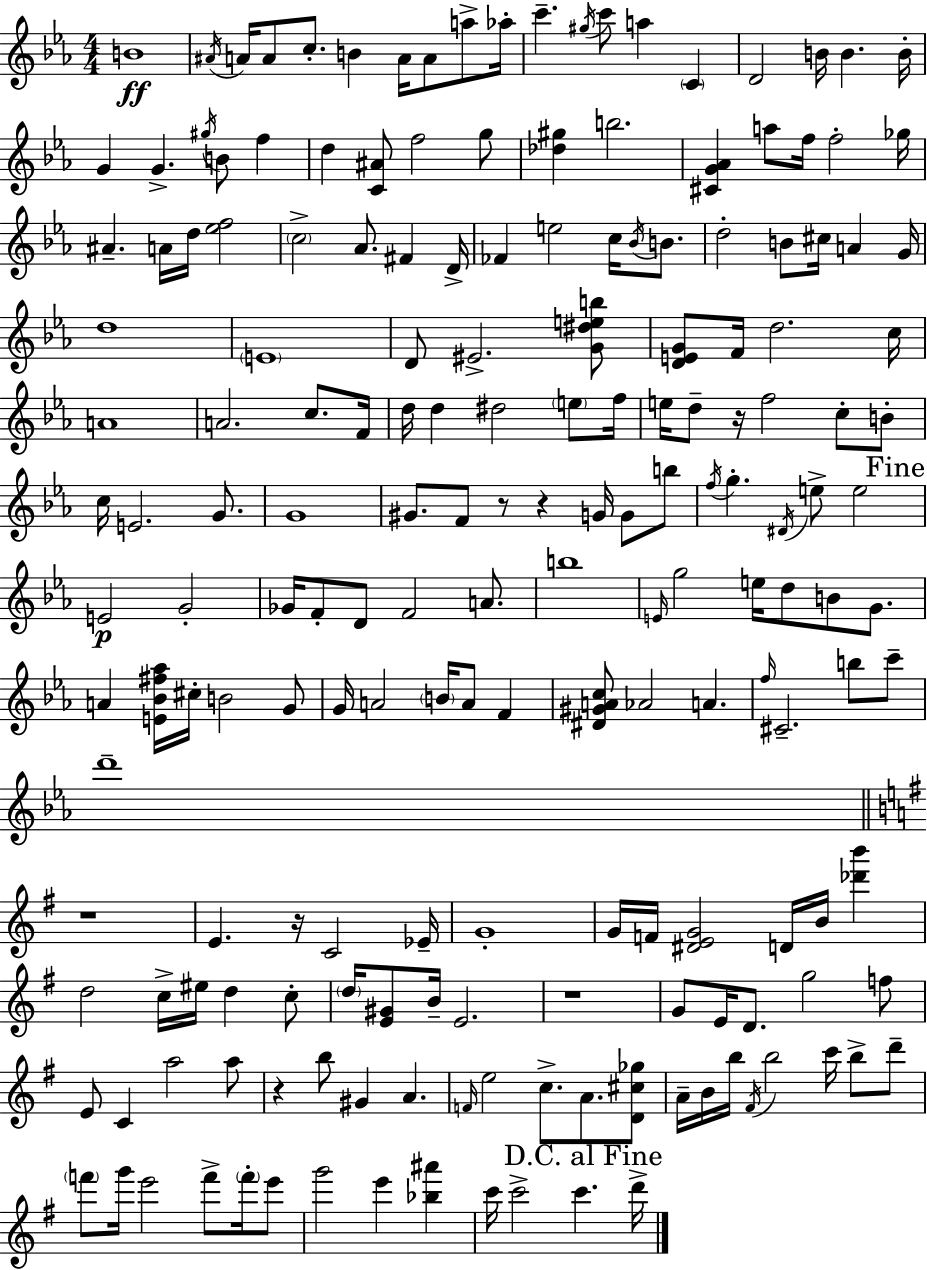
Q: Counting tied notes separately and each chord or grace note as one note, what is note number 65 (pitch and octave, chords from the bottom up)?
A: C5